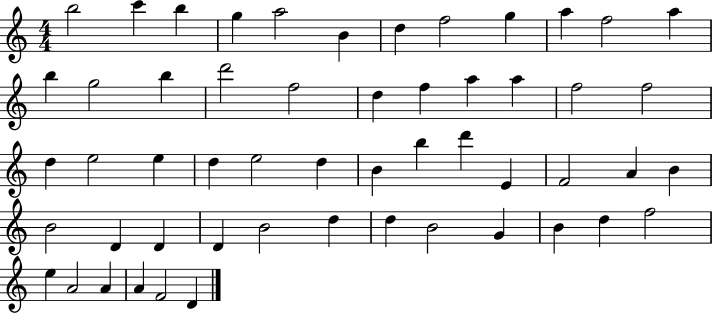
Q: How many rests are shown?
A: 0